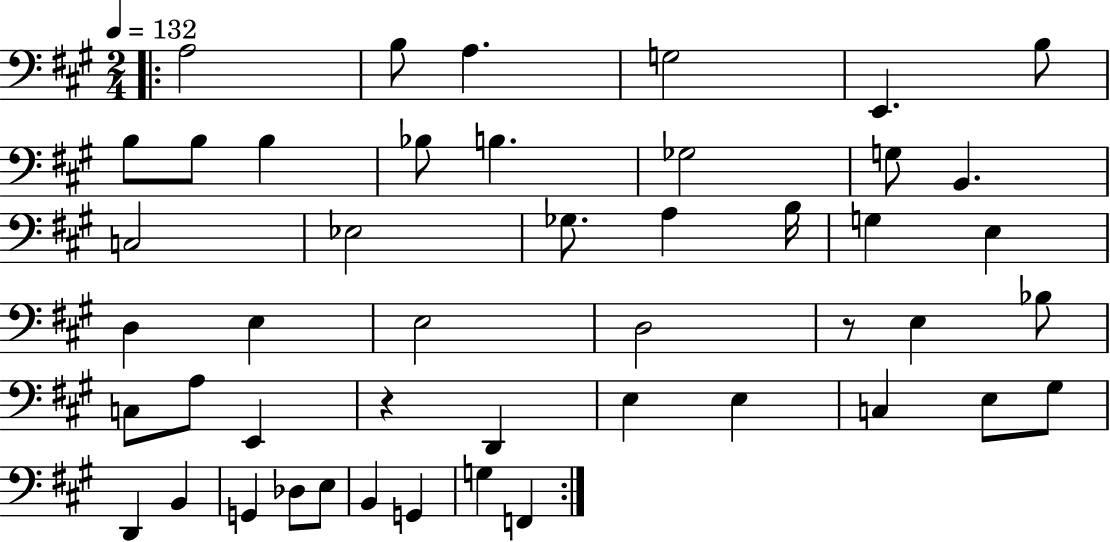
X:1
T:
M:2/4
L:1/8
Q:1/4=132
K:A clef=bass
|: A,4 | B, A,3 | =G,4 | E,,3 B, |
B, B, B,2 | _B, =B,3 | _G,4 | =G, B,,3 |
=C,4 | _E,4 | _G,3/2 A,2 B,/2 | =G,2 E,2 |
D,2 E,2 | E,4 | D,4 | z E,2 _B, |
=C, A, E,,2 | z2 D,,2 | E,2 E,2 | =C,2 E, G, |
D,,2 B,,2 | =G,,2 _D, E, | B,,2 =G,,2 | =G,2 =F,,2 :|